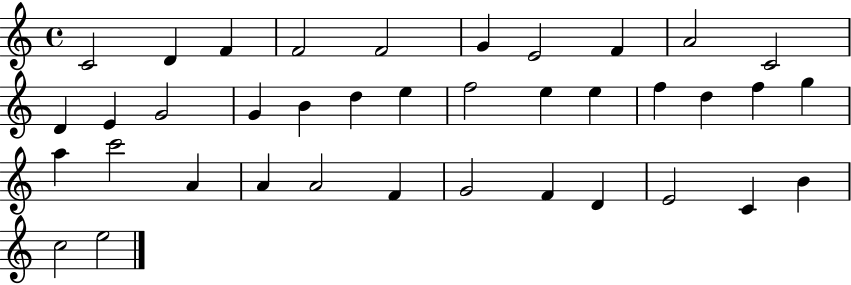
C4/h D4/q F4/q F4/h F4/h G4/q E4/h F4/q A4/h C4/h D4/q E4/q G4/h G4/q B4/q D5/q E5/q F5/h E5/q E5/q F5/q D5/q F5/q G5/q A5/q C6/h A4/q A4/q A4/h F4/q G4/h F4/q D4/q E4/h C4/q B4/q C5/h E5/h